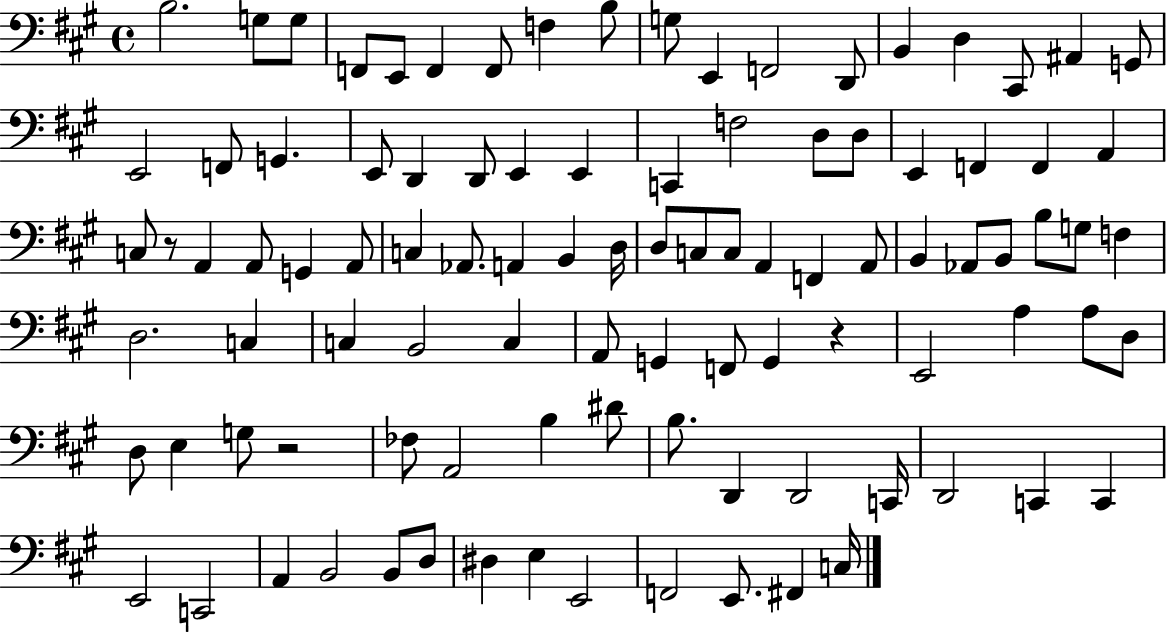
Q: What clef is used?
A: bass